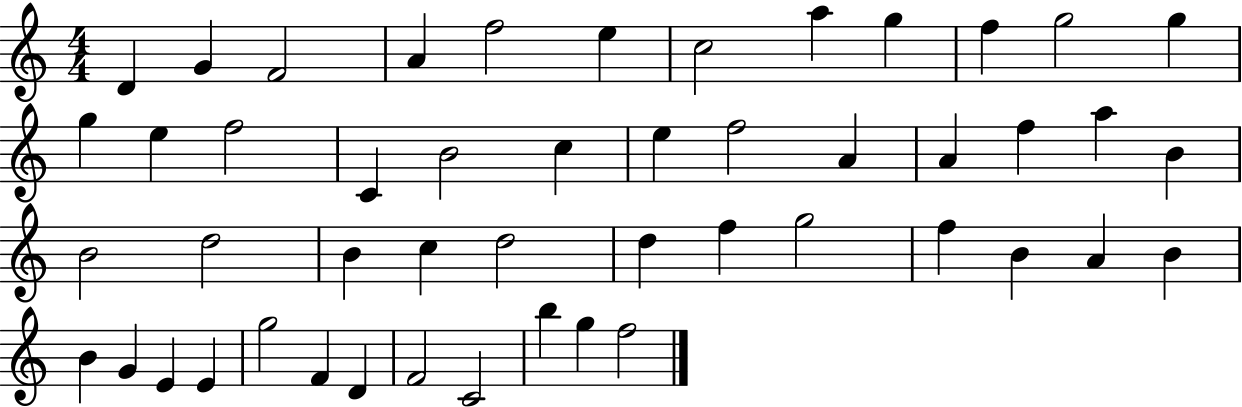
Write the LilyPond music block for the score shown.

{
  \clef treble
  \numericTimeSignature
  \time 4/4
  \key c \major
  d'4 g'4 f'2 | a'4 f''2 e''4 | c''2 a''4 g''4 | f''4 g''2 g''4 | \break g''4 e''4 f''2 | c'4 b'2 c''4 | e''4 f''2 a'4 | a'4 f''4 a''4 b'4 | \break b'2 d''2 | b'4 c''4 d''2 | d''4 f''4 g''2 | f''4 b'4 a'4 b'4 | \break b'4 g'4 e'4 e'4 | g''2 f'4 d'4 | f'2 c'2 | b''4 g''4 f''2 | \break \bar "|."
}